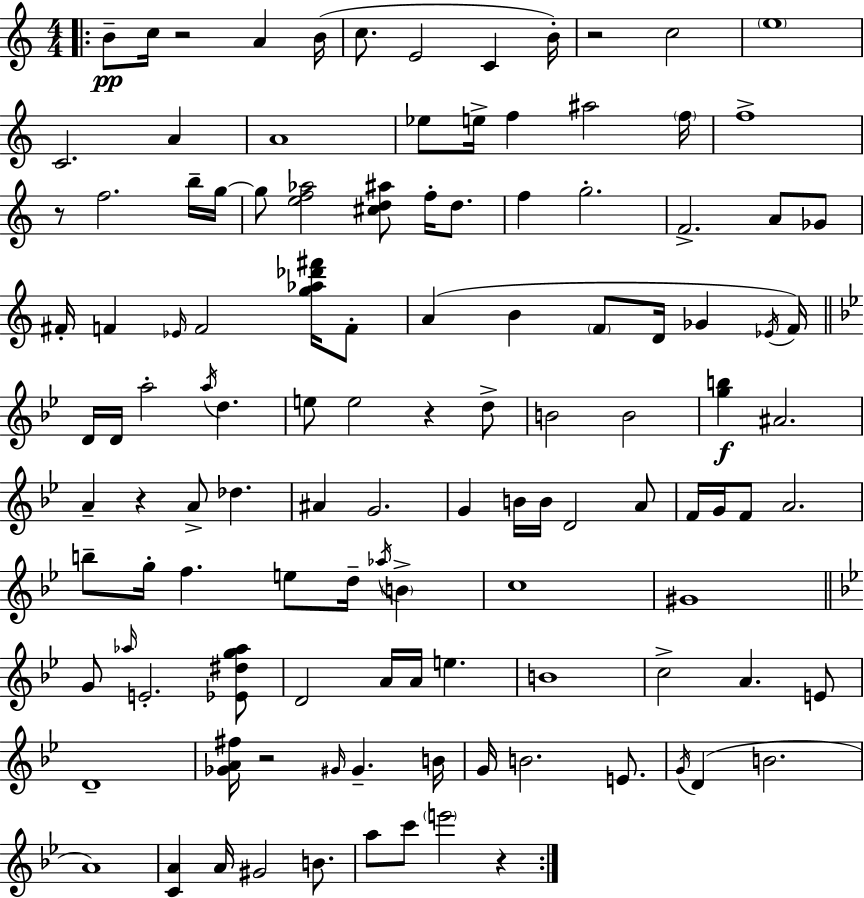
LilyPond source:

{
  \clef treble
  \numericTimeSignature
  \time 4/4
  \key a \minor
  \repeat volta 2 { \bar ".|:" b'8--\pp c''16 r2 a'4 b'16( | c''8. e'2 c'4 b'16-.) | r2 c''2 | \parenthesize e''1 | \break c'2. a'4 | a'1 | ees''8 e''16-> f''4 ais''2 \parenthesize f''16 | f''1-> | \break r8 f''2. b''16-- g''16~ | g''8 <e'' f'' aes''>2 <cis'' d'' ais''>8 f''16-. d''8. | f''4 g''2.-. | f'2.-> a'8 ges'8 | \break fis'16-. f'4 \grace { ees'16 } f'2 <g'' aes'' des''' fis'''>16 f'8-. | a'4( b'4 \parenthesize f'8 d'16 ges'4 \acciaccatura { ees'16 }) f'16 | \bar "||" \break \key bes \major d'16 d'16 a''2-. \acciaccatura { a''16 } d''4. | e''8 e''2 r4 d''8-> | b'2 b'2 | <g'' b''>4\f ais'2. | \break a'4-- r4 a'8-> des''4. | ais'4 g'2. | g'4 b'16 b'16 d'2 a'8 | f'16 g'16 f'8 a'2. | \break b''8-- g''16-. f''4. e''8 d''16-- \acciaccatura { aes''16 } \parenthesize b'4-> | c''1 | gis'1 | \bar "||" \break \key g \minor g'8 \grace { aes''16 } e'2.-. <ees' dis'' g'' aes''>8 | d'2 a'16 a'16 e''4. | b'1 | c''2-> a'4. e'8 | \break d'1-- | <ges' a' fis''>16 r2 \grace { gis'16 } gis'4.-- b'16 | g'16 b'2. e'8. | \acciaccatura { g'16 } d'4( b'2. | \break a'1) | <c' a'>4 a'16 gis'2 b'8. | a''8 c'''8 \parenthesize e'''2 r4 | }
}